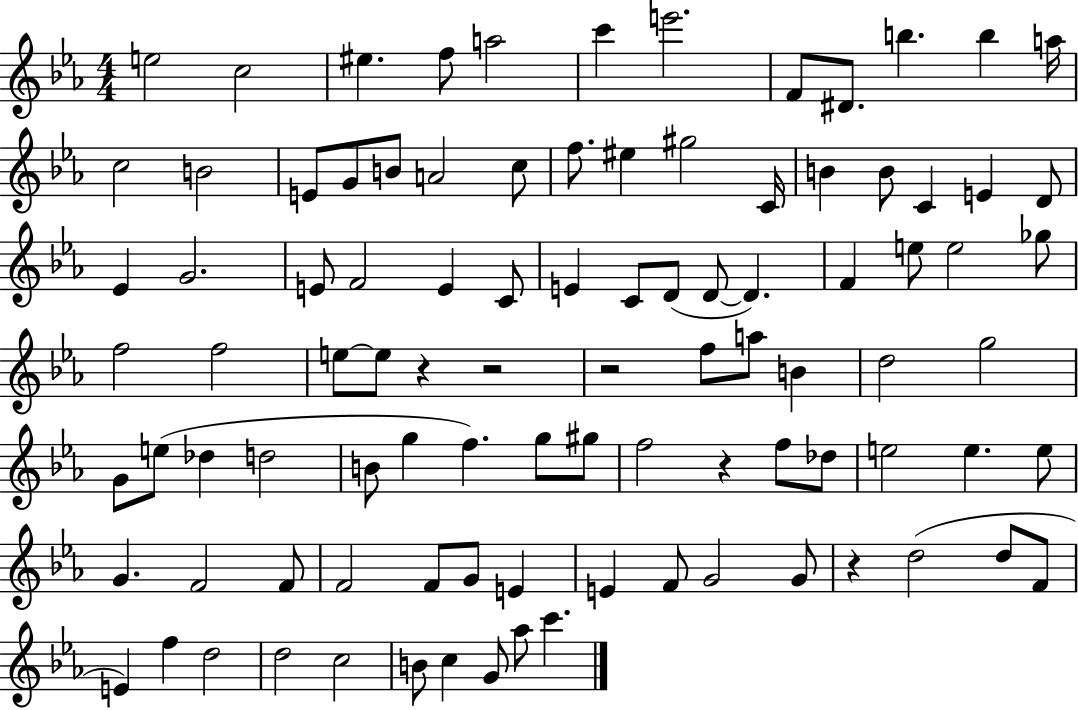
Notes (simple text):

E5/h C5/h E#5/q. F5/e A5/h C6/q E6/h. F4/e D#4/e. B5/q. B5/q A5/s C5/h B4/h E4/e G4/e B4/e A4/h C5/e F5/e. E#5/q G#5/h C4/s B4/q B4/e C4/q E4/q D4/e Eb4/q G4/h. E4/e F4/h E4/q C4/e E4/q C4/e D4/e D4/e D4/q. F4/q E5/e E5/h Gb5/e F5/h F5/h E5/e E5/e R/q R/h R/h F5/e A5/e B4/q D5/h G5/h G4/e E5/e Db5/q D5/h B4/e G5/q F5/q. G5/e G#5/e F5/h R/q F5/e Db5/e E5/h E5/q. E5/e G4/q. F4/h F4/e F4/h F4/e G4/e E4/q E4/q F4/e G4/h G4/e R/q D5/h D5/e F4/e E4/q F5/q D5/h D5/h C5/h B4/e C5/q G4/e Ab5/e C6/q.